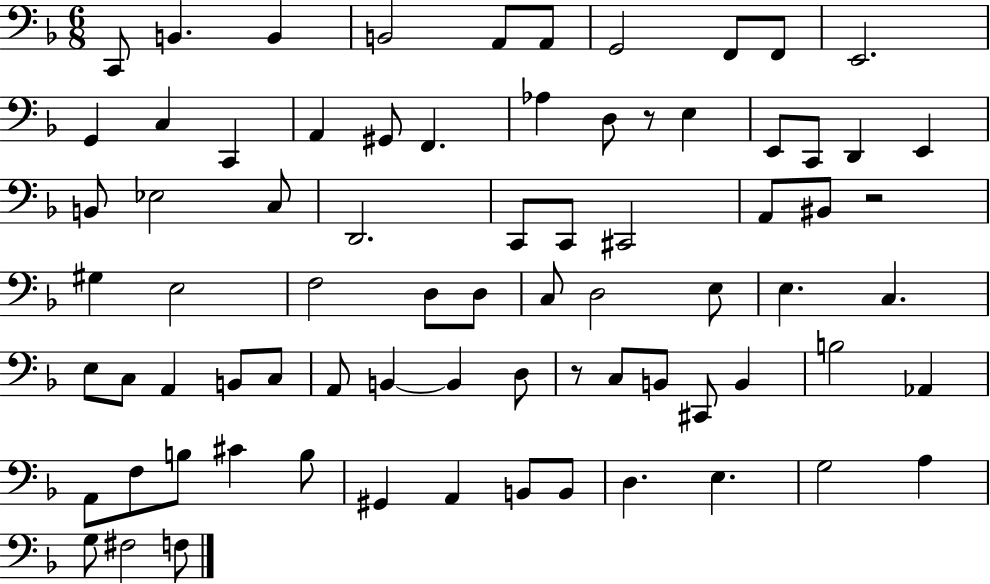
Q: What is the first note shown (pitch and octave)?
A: C2